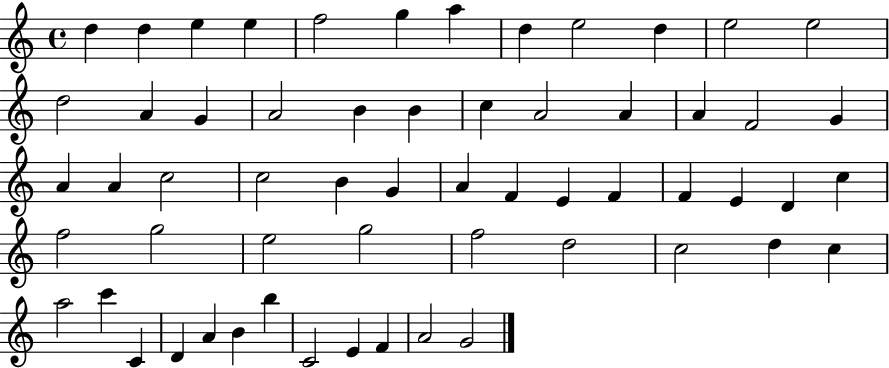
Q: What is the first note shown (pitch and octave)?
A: D5